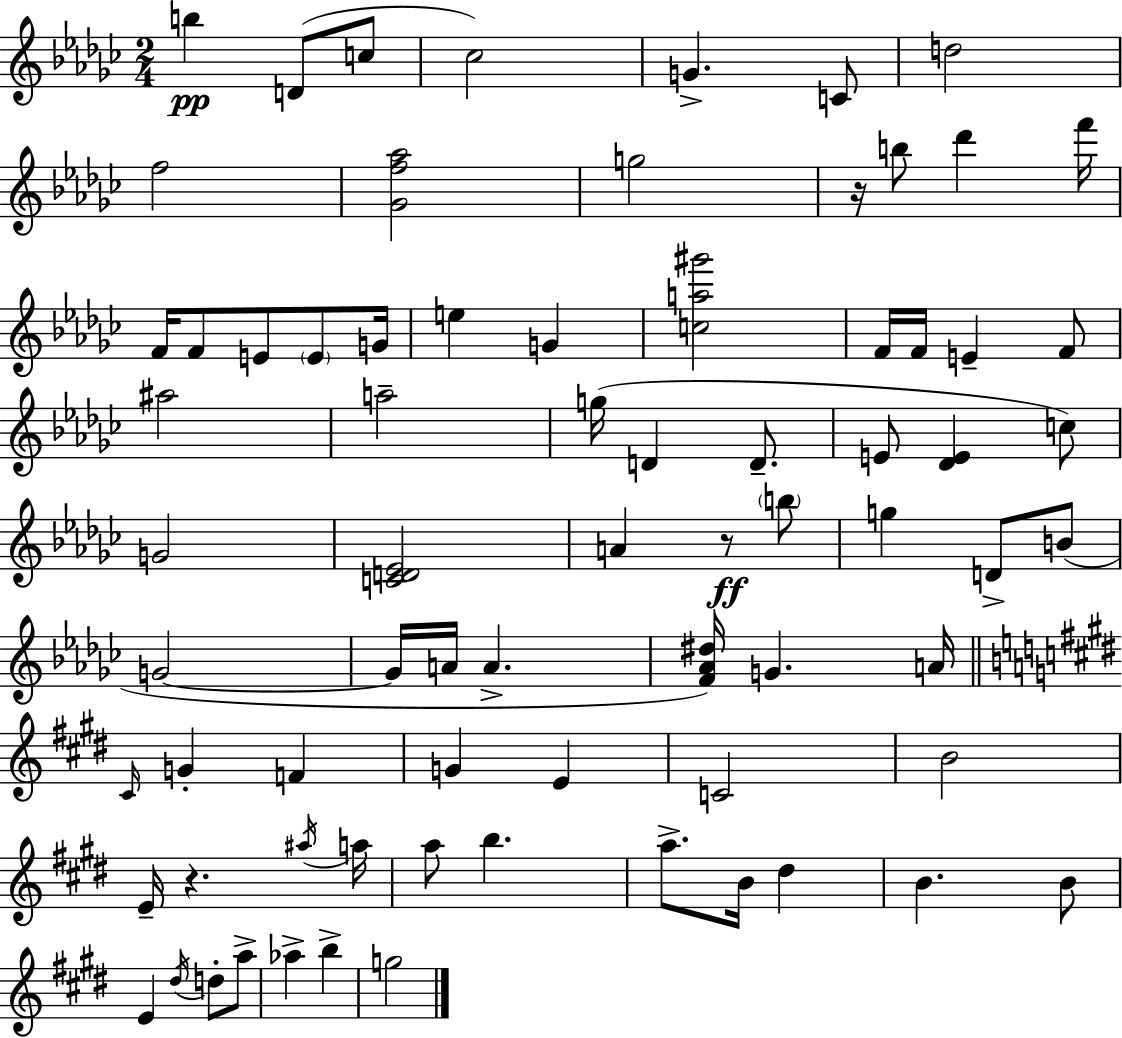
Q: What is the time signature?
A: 2/4